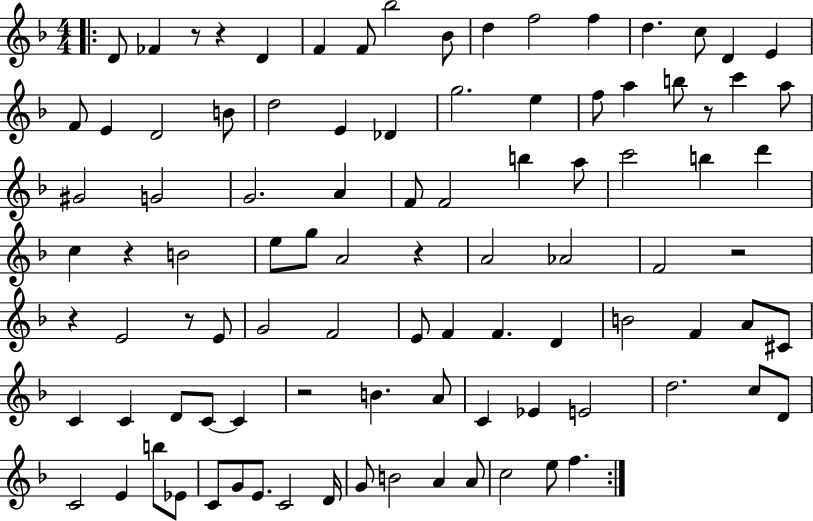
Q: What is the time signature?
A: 4/4